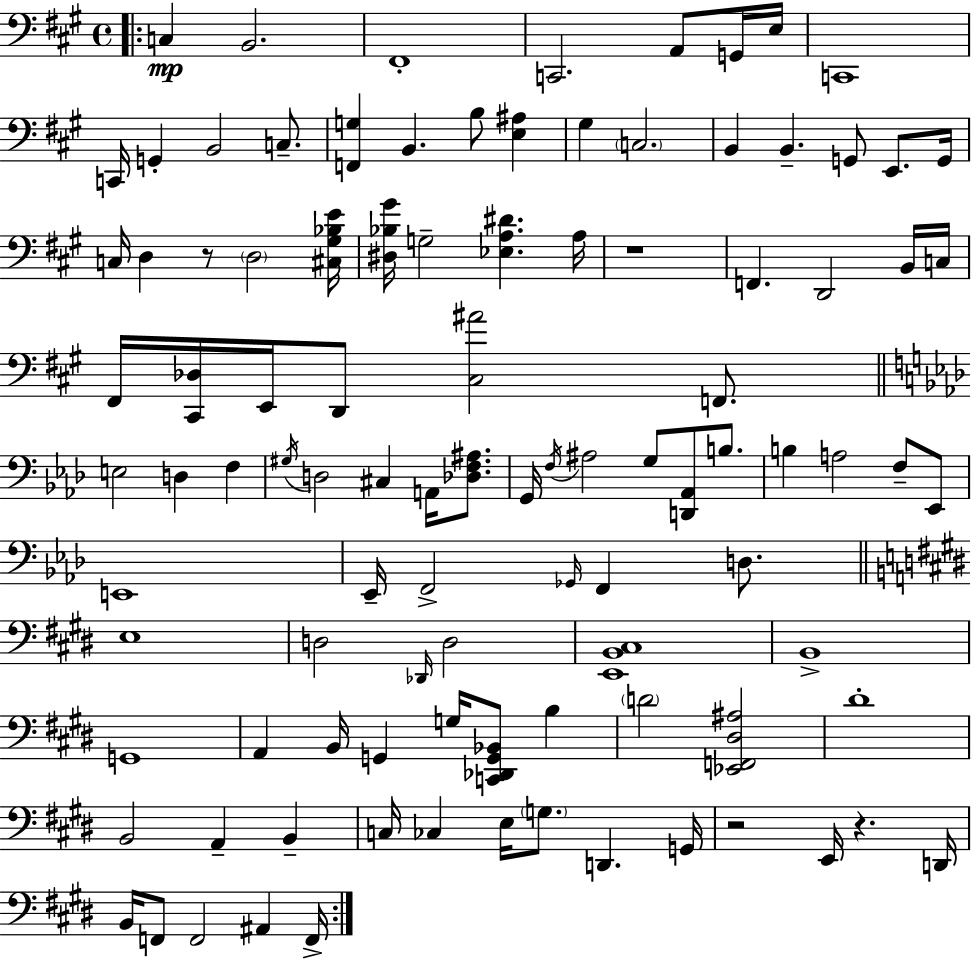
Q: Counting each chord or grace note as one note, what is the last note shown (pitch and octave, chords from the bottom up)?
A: F2